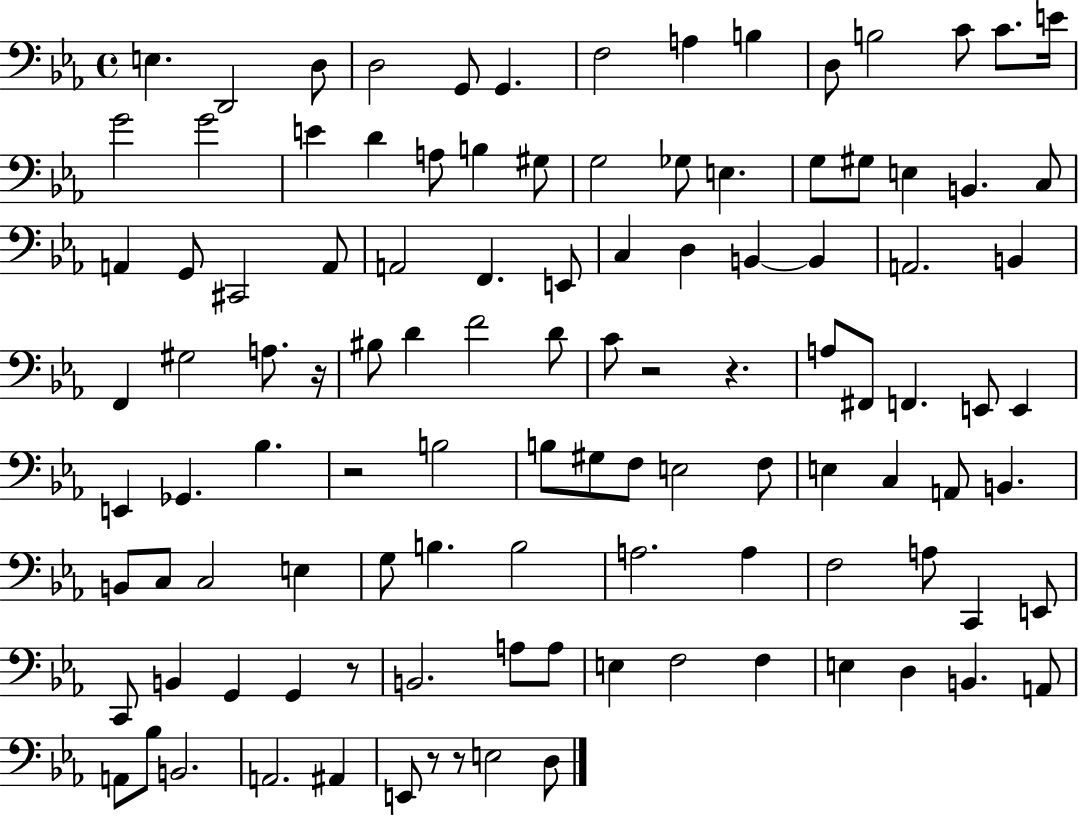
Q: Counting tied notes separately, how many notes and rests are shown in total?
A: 110